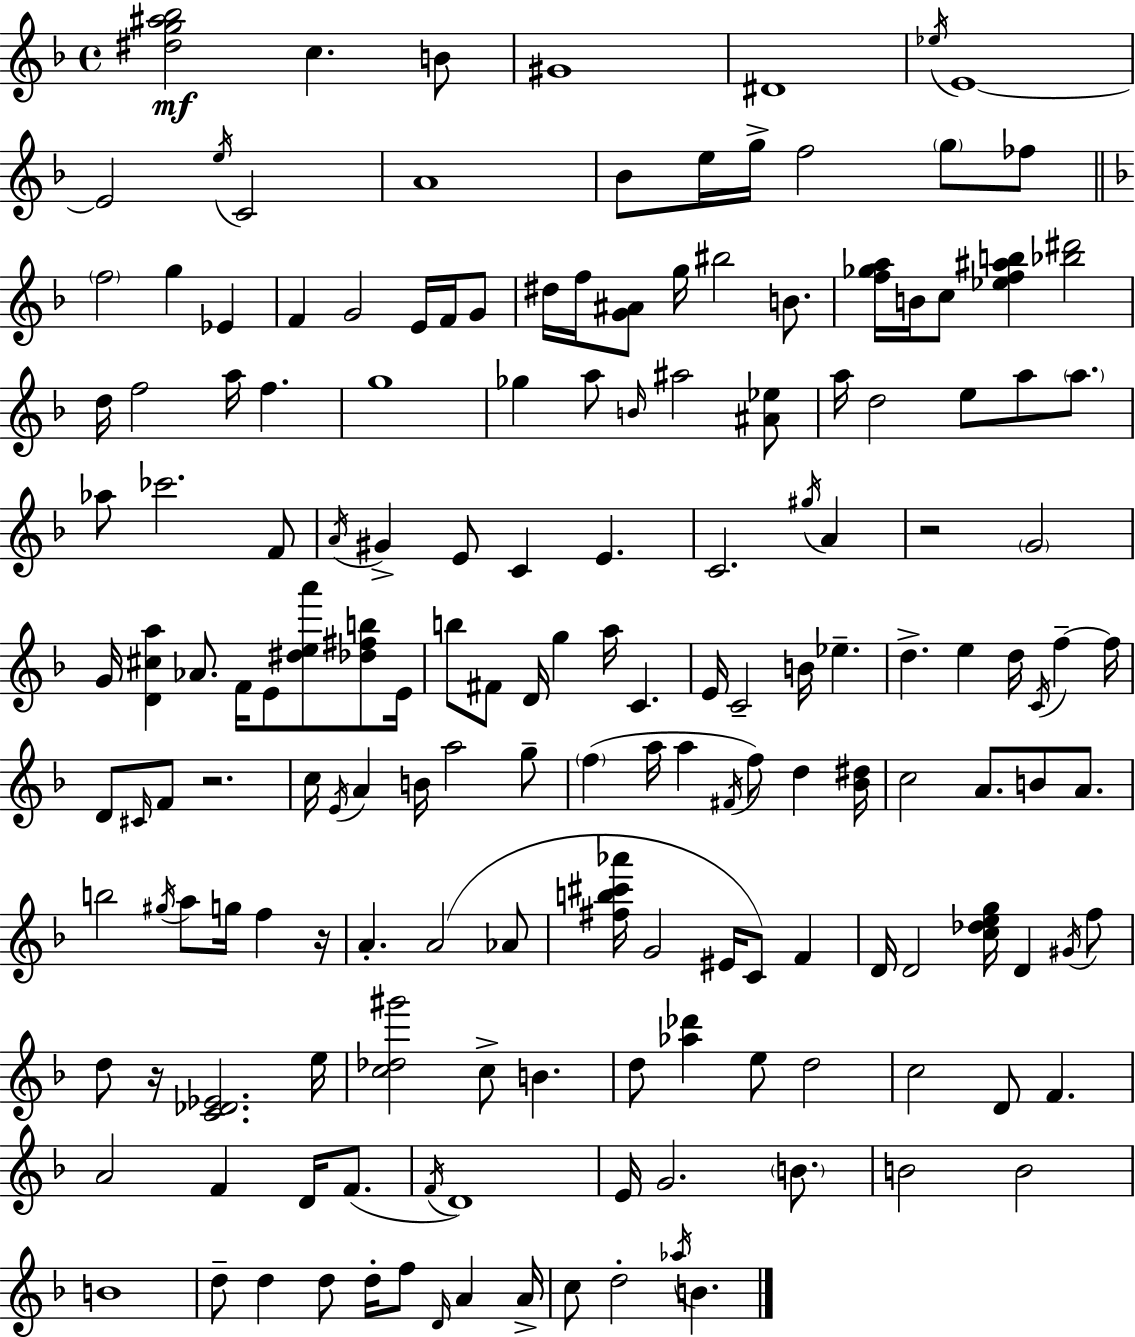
X:1
T:
M:C
L:1/8
K:Dm
!mf![^dg^ab]4 c3 =B | ^G8 | ^D8 | {/_e/2} =E8- |
E4 {/e/2} C4 | A8 | B e/2 !accent!g/2 f4 g _f ||
K:Dm
f4 g2 _E2 | F2 G4 E/2 F/2 G | ^d/2 f/2 [G^A] g/2 ^b4 =B3/2 | [f_ga]/2 =B/2 c [_ef^a=b]2 [_b^d']4 |
d/2 f4 a/2 f3 | g8 | _g2 a {=B/2} ^a4 [^A_e] | a/2 d4 e a a3/2 |
_a _c'6 F | {/A/2} !accent!^G2 E C2 E3 | C6 {/^g/2} A2 | z4 G4 |
G/2 [D^ca]2 _A3/2 F/2 E [^de=a'] [_d^f=b] E/2 | =b ^F D/2 g2 a/2 C3 | E/2 !tenuto!C4 =B/2 !tenuto!_e3 | !accent!d3 e2 d/2 {/C/2} !tenuto!f2- f/2 |
D {^C/2} F z6 | c/2 {/E/2} A2 =B/2 a4 !tenuto!g | (f2 a/2 a2 {/^F/2} =f) d2 [B^d]/2 | c4 A3/2 =B A3/2 |
=b4 {/^g/2} a =g/2 f2 z/2 | .A3 (A4 _A | [^f=b^c'_a']/2 G4 ^E/2 =C) =F2 | D/2 D4 [c_deg]/2 =D2 {/^G/2} f |
d z/2 [C_D_E]6 =e/2 | [c_d^g']4 !accent!c =B3 | d [_a_d']2 e =d4 | c4 D F3 |
A4 F2 D/2 (F3/2 | {/F/2} D8) | E/2 G6 =B3/2 | =B4 =B4 |
=B8 | !tenuto!d d2 d .d/2 f {D/2} A2 !accent!A/2 | c .d4 {/_a/2} =B3 |]